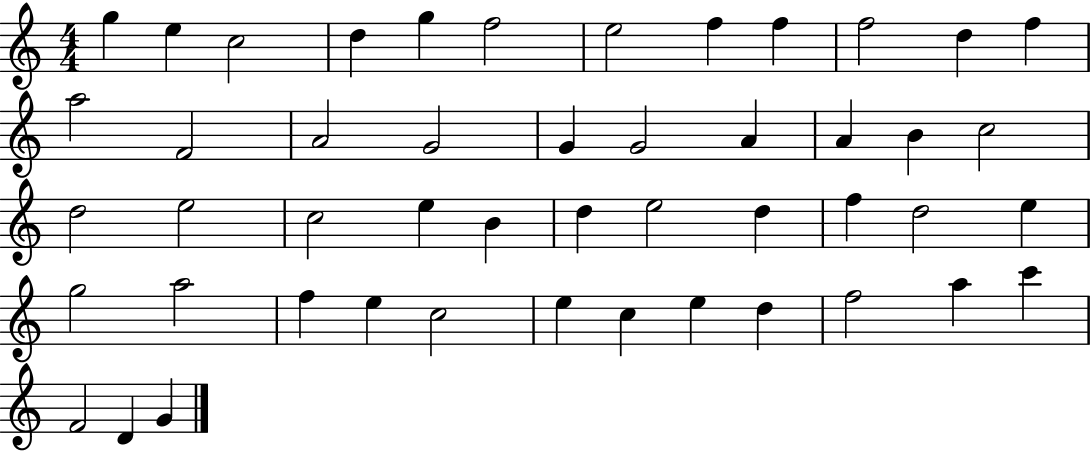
G5/q E5/q C5/h D5/q G5/q F5/h E5/h F5/q F5/q F5/h D5/q F5/q A5/h F4/h A4/h G4/h G4/q G4/h A4/q A4/q B4/q C5/h D5/h E5/h C5/h E5/q B4/q D5/q E5/h D5/q F5/q D5/h E5/q G5/h A5/h F5/q E5/q C5/h E5/q C5/q E5/q D5/q F5/h A5/q C6/q F4/h D4/q G4/q